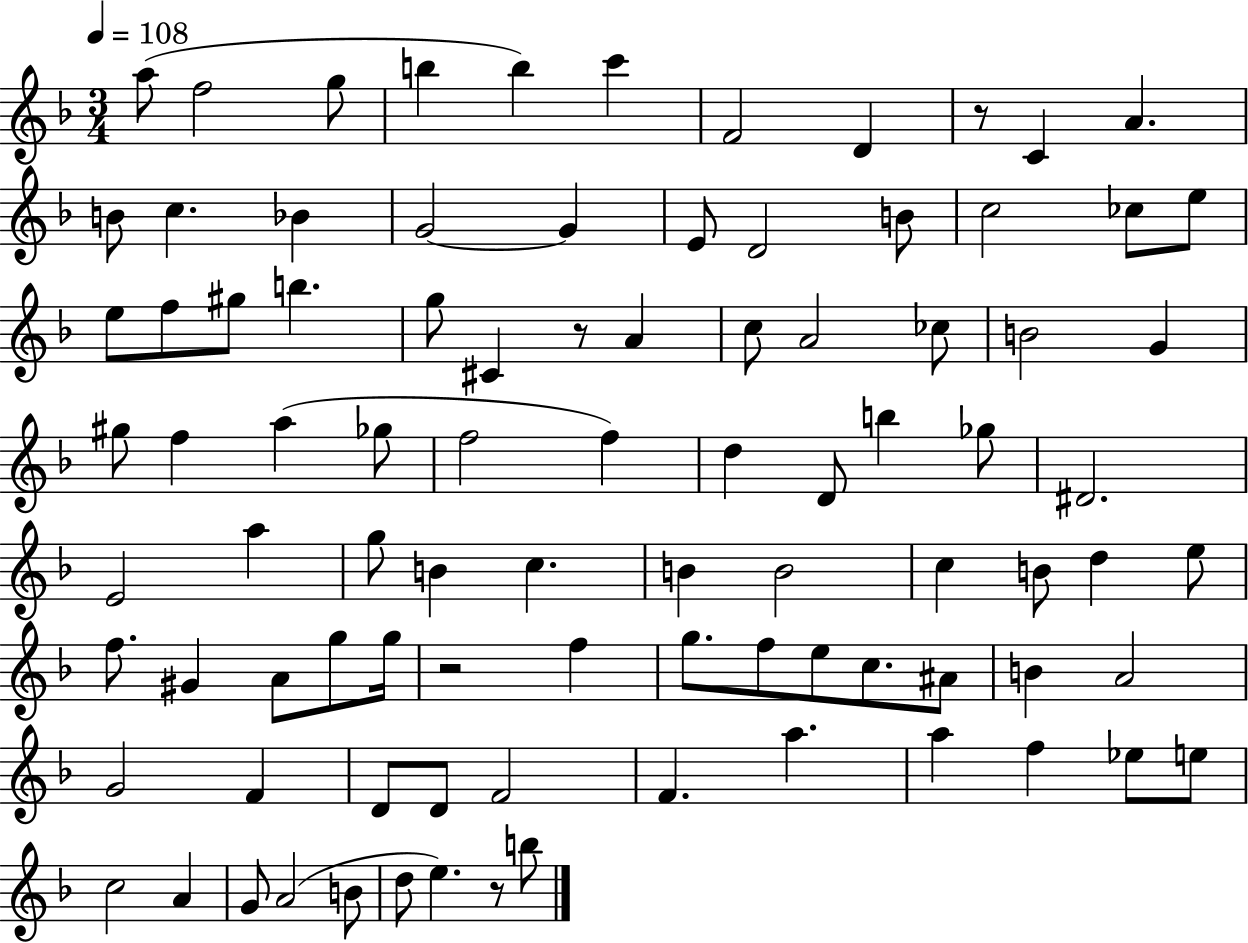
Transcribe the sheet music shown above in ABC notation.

X:1
T:
M:3/4
L:1/8
Q:1/4=108
K:F
(a f4 g | =b2 =b2) c'2 | F4 D2 | z C2 A3 |
=B c3 _B2 | G4- G2 | E D4 =B | c4 _c e |
e f ^g =b3 | g ^C2 z A2 | c A4 _c | =B4 G2 |
^g f2 (a2 _g | f4 f2) | d2 D =b2 _g | ^D6 |
E4 a2 | g =B2 c3 | =B2 =B4 | c2 =B d2 e |
f3/2 ^G2 A =g =g/2 | z4 f2 | g3/2 f e c3/2 ^A | =B2 A4 |
G4 F2 | D D F4 | F3 a3 | a2 f2 _e =e |
c4 A2 | G (A4 =B | d e3) z =b |]